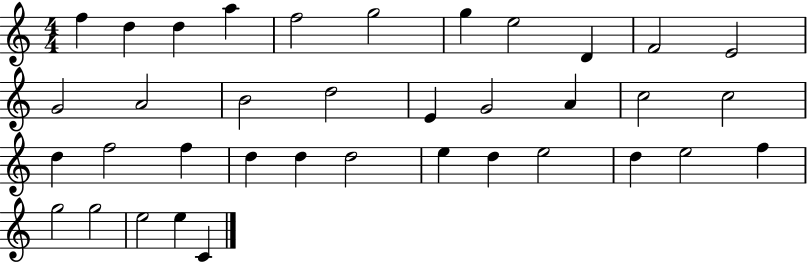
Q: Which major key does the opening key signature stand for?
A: C major